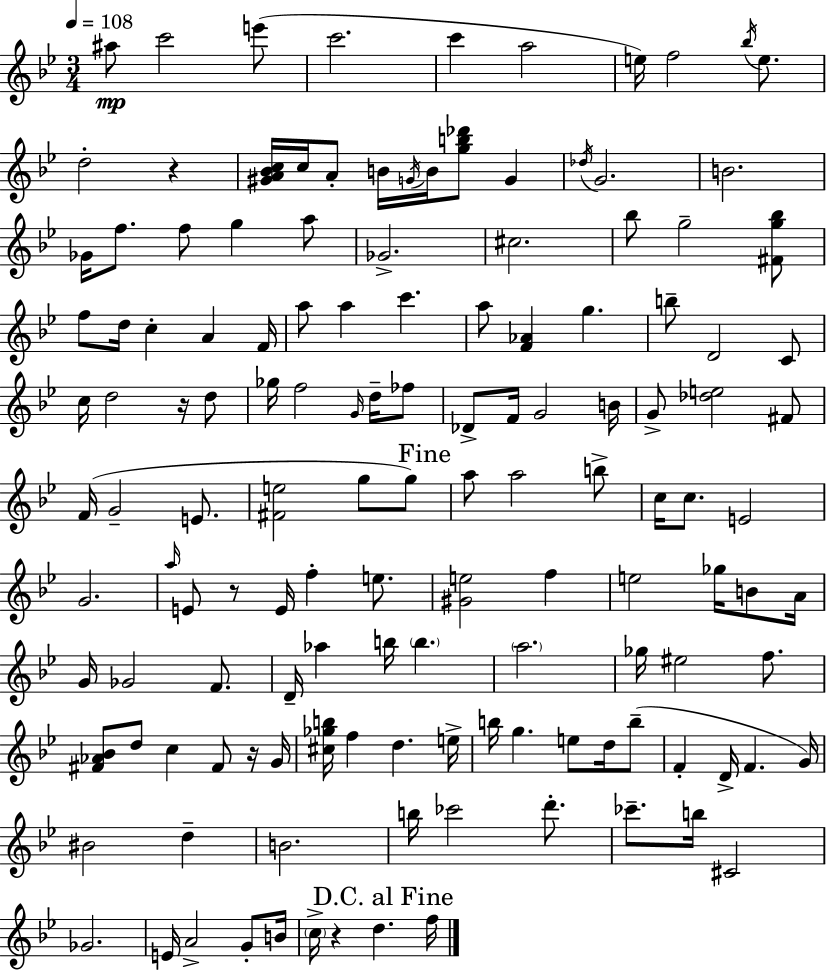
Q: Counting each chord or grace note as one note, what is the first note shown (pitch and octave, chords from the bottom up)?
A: A#5